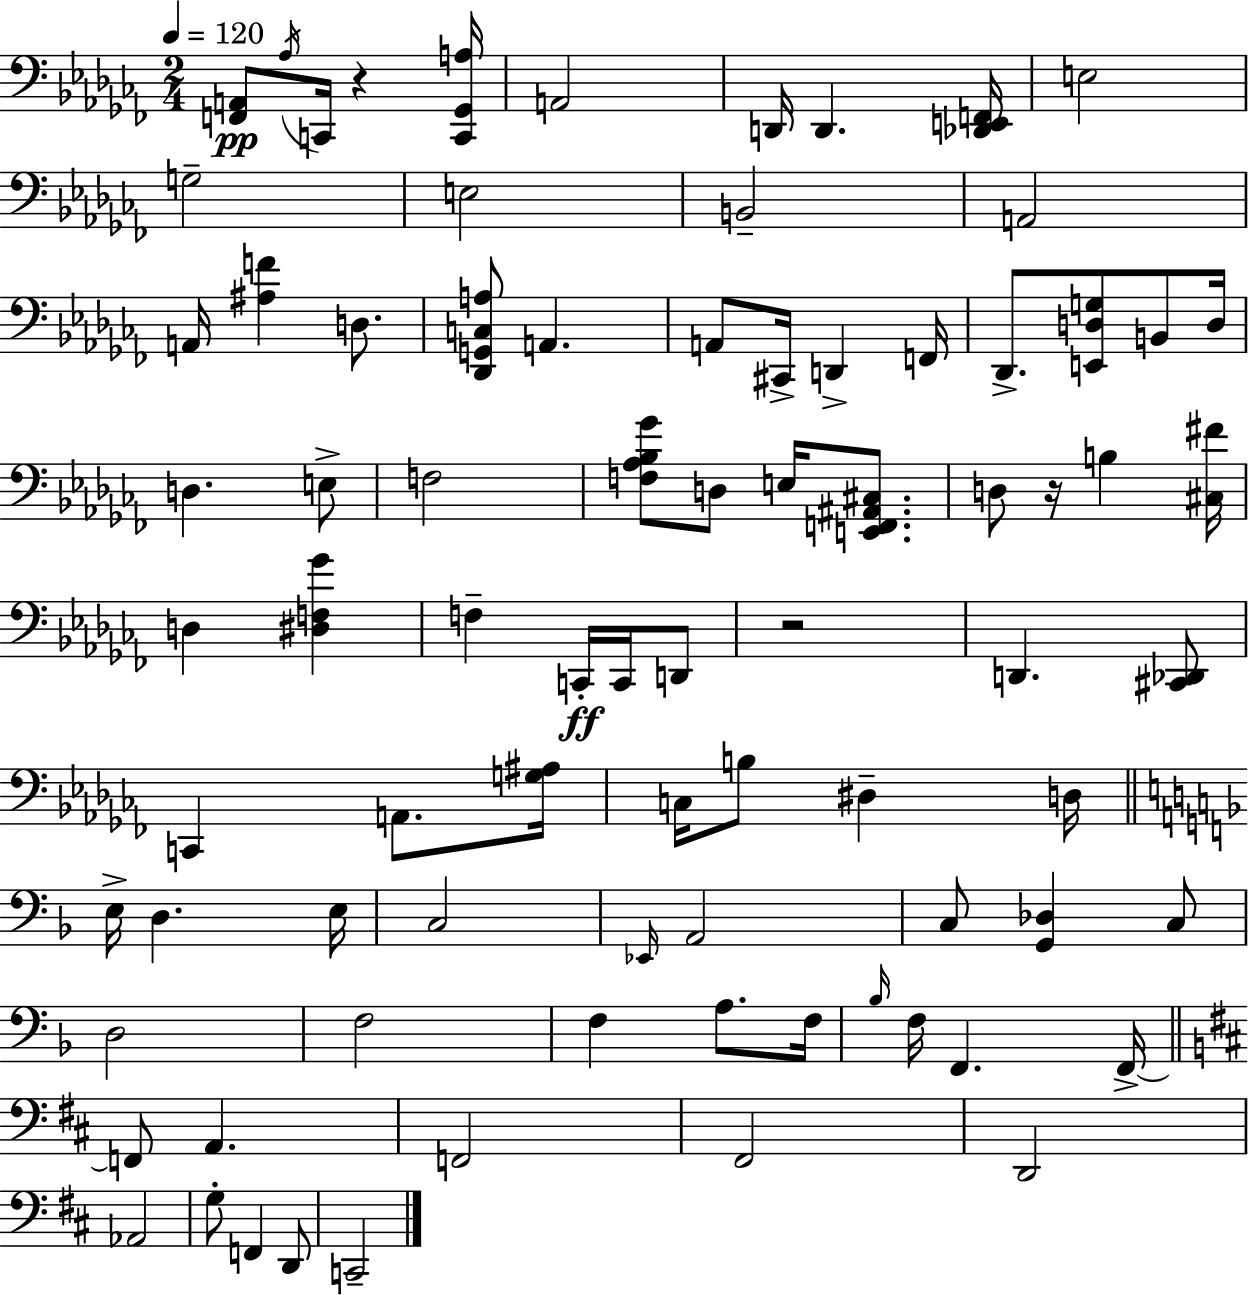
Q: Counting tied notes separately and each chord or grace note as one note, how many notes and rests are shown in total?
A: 82